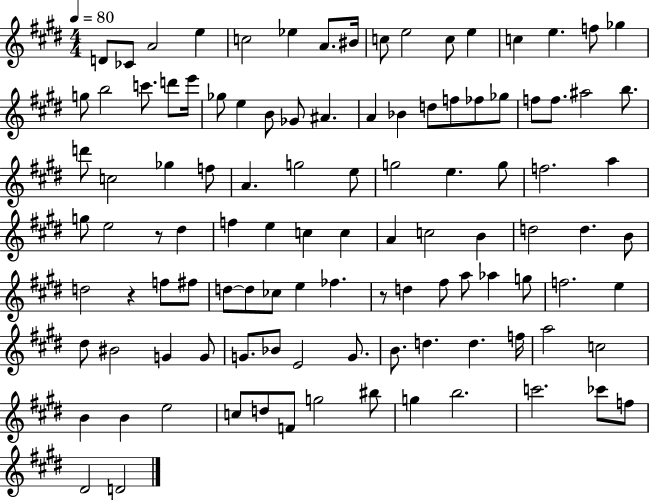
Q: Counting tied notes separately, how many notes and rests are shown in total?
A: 108